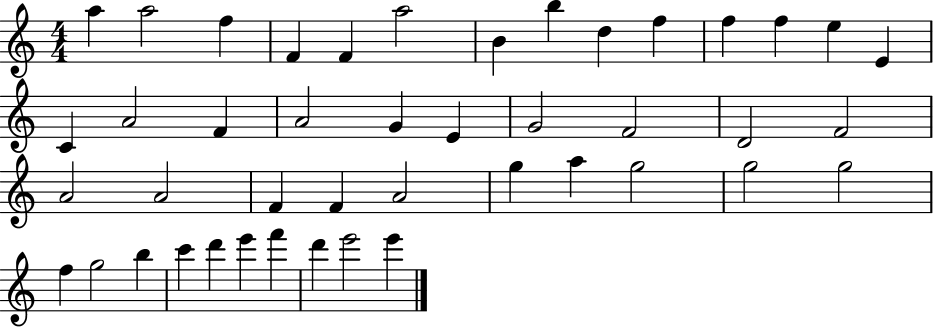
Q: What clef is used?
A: treble